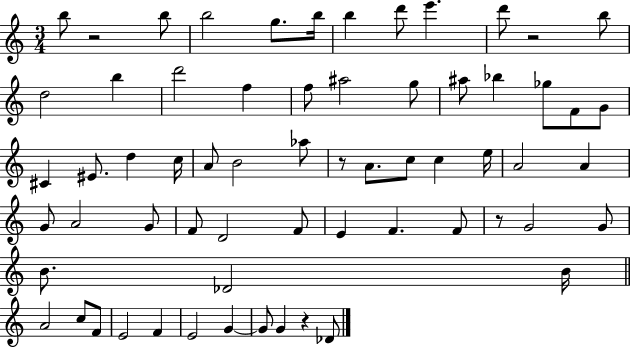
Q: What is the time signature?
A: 3/4